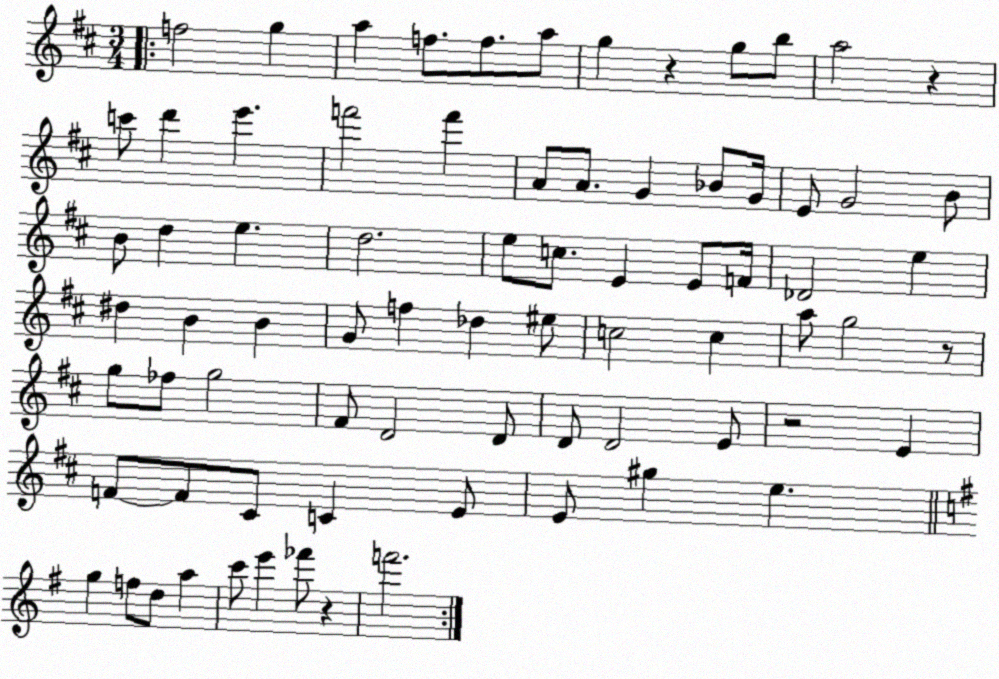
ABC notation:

X:1
T:
M:3/4
L:1/8
K:D
|: =f4 g2 | a2 =f3/2 =f3/2 a | g2 z2 g b | a4 z2 |
=c' d'2 e'3 | =f'4 =f'2 | A A3/2 G2 _B G/2 | E G4 B |
B d2 e3 | d6 | e =c3/2 E2 E =F/2 | _D4 e2 |
^d2 B2 B2 | G =f2 _d2 ^e | =c4 =c2 | a g4 z |
g _f g4 | F D4 D | D D4 E | z4 E2 |
=F- =F C =C2 E | E ^g2 e3 ||
K:G
g2 =f d a2 | c' e'2 _f' z2 | =f'6 :|